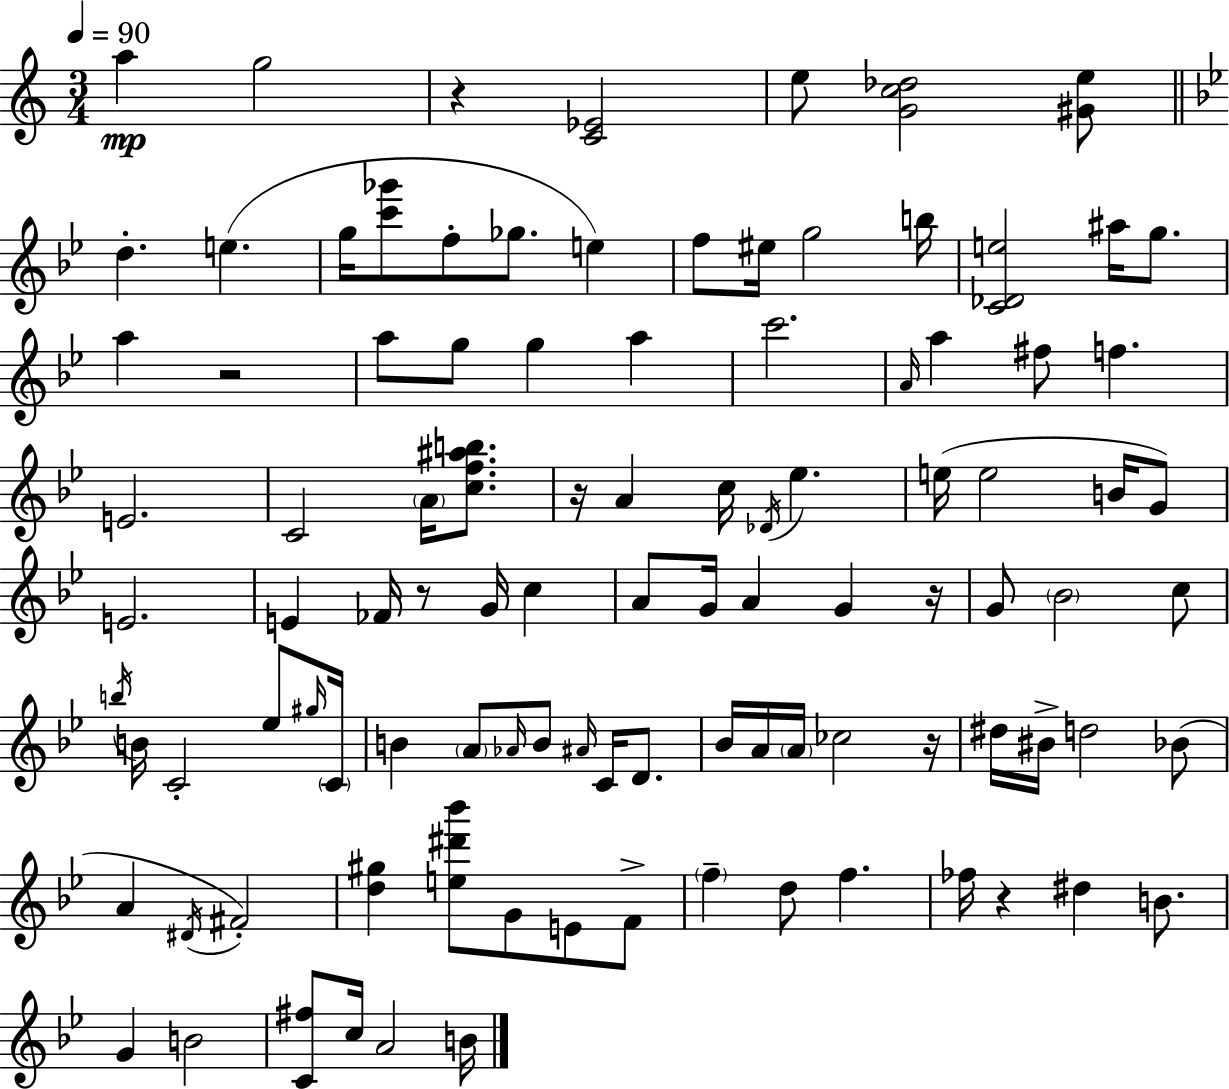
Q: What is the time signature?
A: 3/4